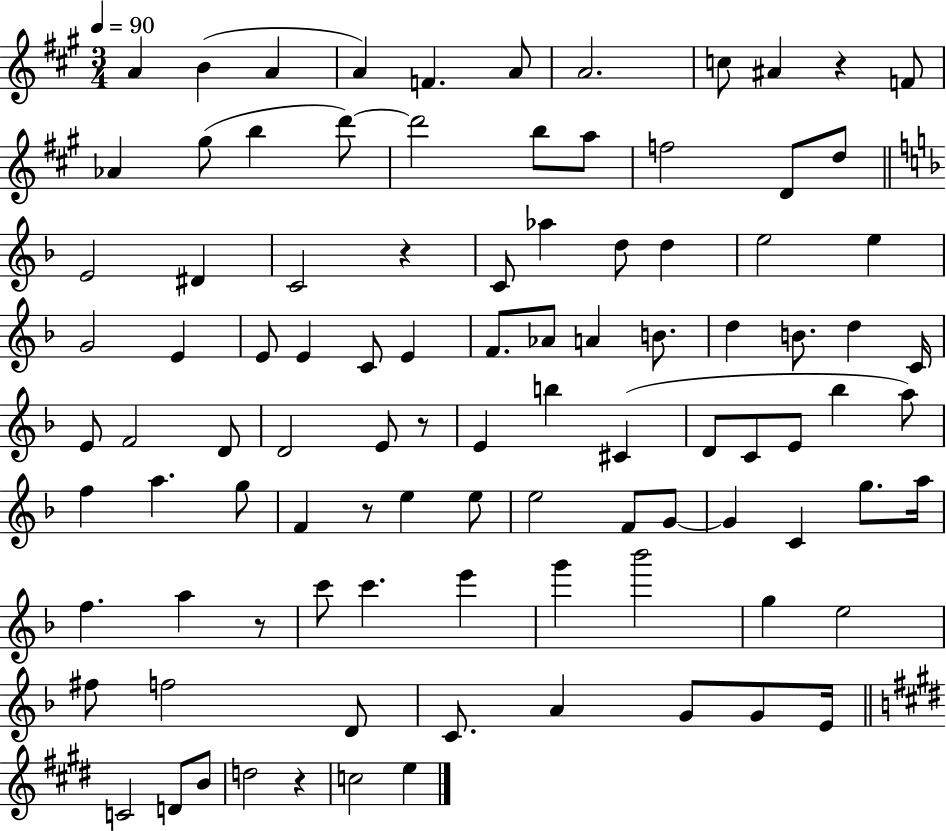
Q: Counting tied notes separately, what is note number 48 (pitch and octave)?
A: E4